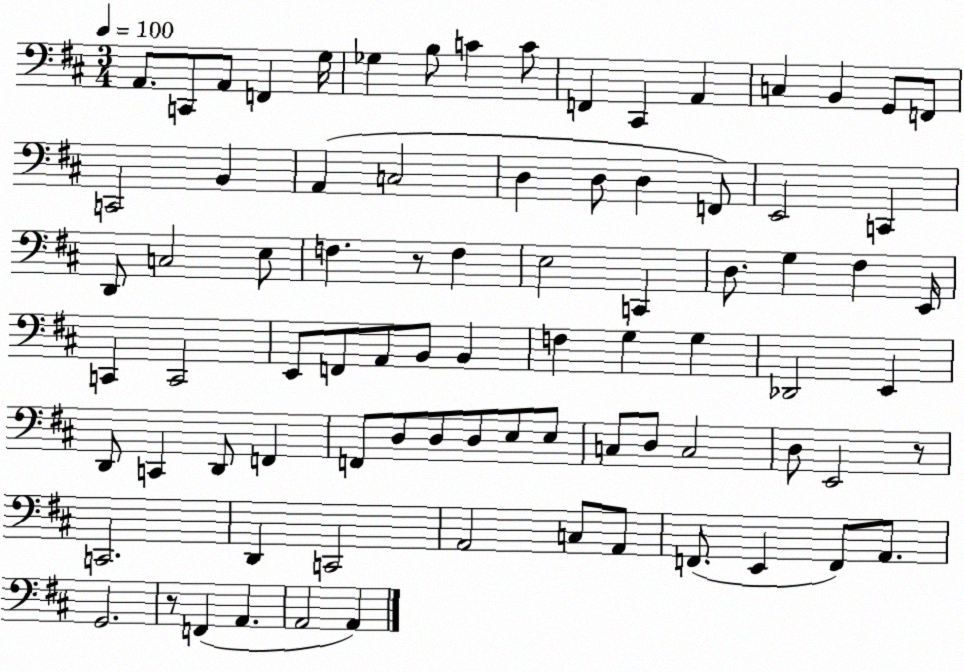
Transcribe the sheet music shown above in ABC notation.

X:1
T:
M:3/4
L:1/8
Q:1/4=100
K:D clef=bass
A,,3/2 =C,, A,, =F,,2 G,/2 | _G,2 B, =C2 =C | =F,,2 C,,2 A,,2 | =C,2 B,,2 G,, =F,, |
=C,,4 B,,2 | (A,,2 =C,4 | D,2 D, D,2 =F,,) | E,,4 =C,,2 |
D,, =C,4 E, | =F,3 z =F,2 | E,4 =C,,2 | D,3/2 G,2 F,2 E,,/2 |
=C,,2 =C,,4 | E,, =F,, A,, B,, B,,2 | =F,2 G,2 G,2 | _D,,4 E,,2 |
D,, =C,,2 D,, =F,,2 | =F,, D, D, D, E, E, | =C, D, =C,4 | D, E,,4 z |
=C,,6 | D,,2 =C,,4 | A,,4 =C, A,, | (=F,,3/2 E,,2 =F,,) A,,3/2 |
G,,6 | z (=F,,2 A,,3 | A,,4 A,,2) |]